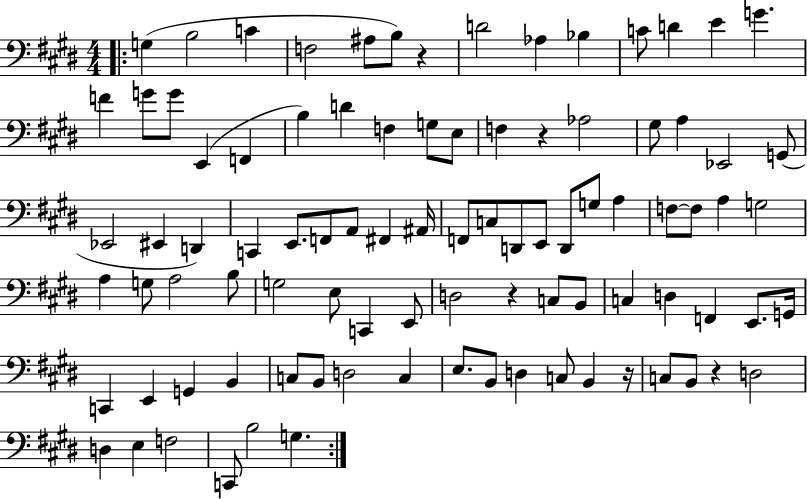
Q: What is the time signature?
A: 4/4